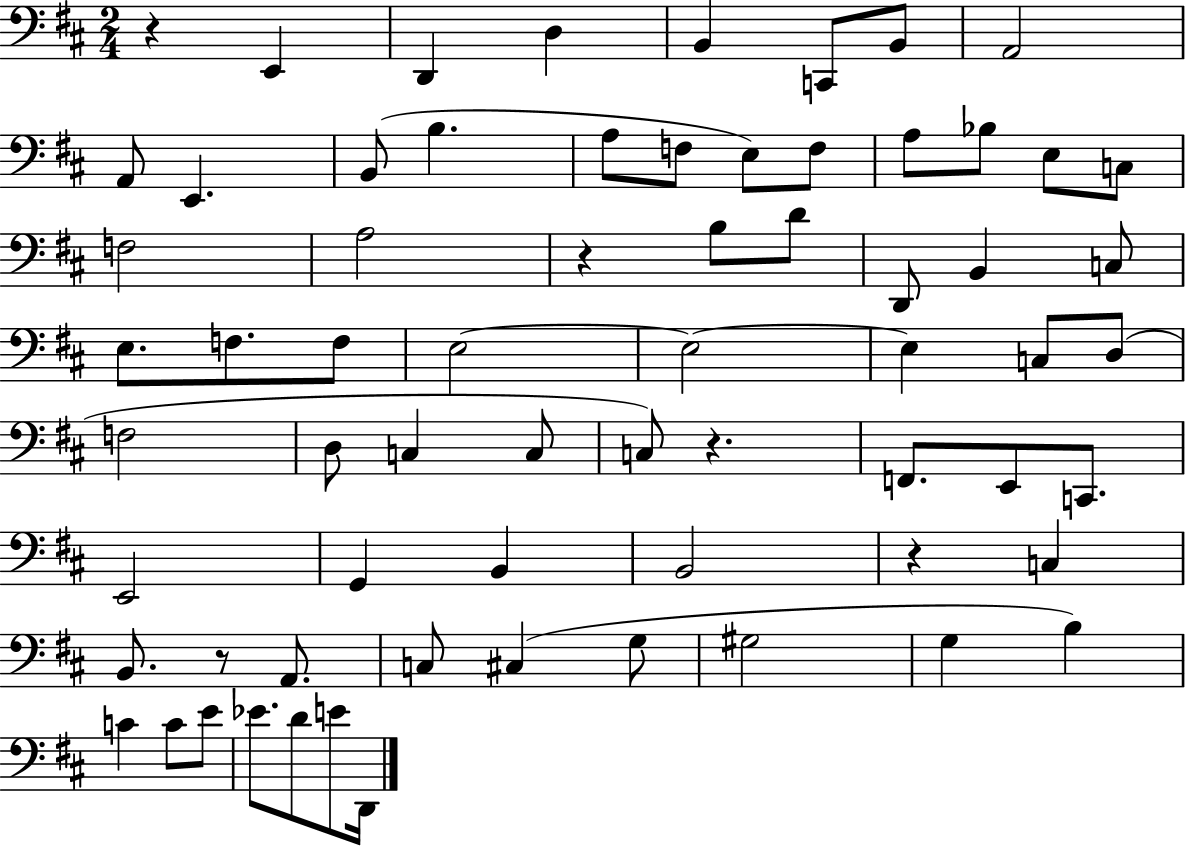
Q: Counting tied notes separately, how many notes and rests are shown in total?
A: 67